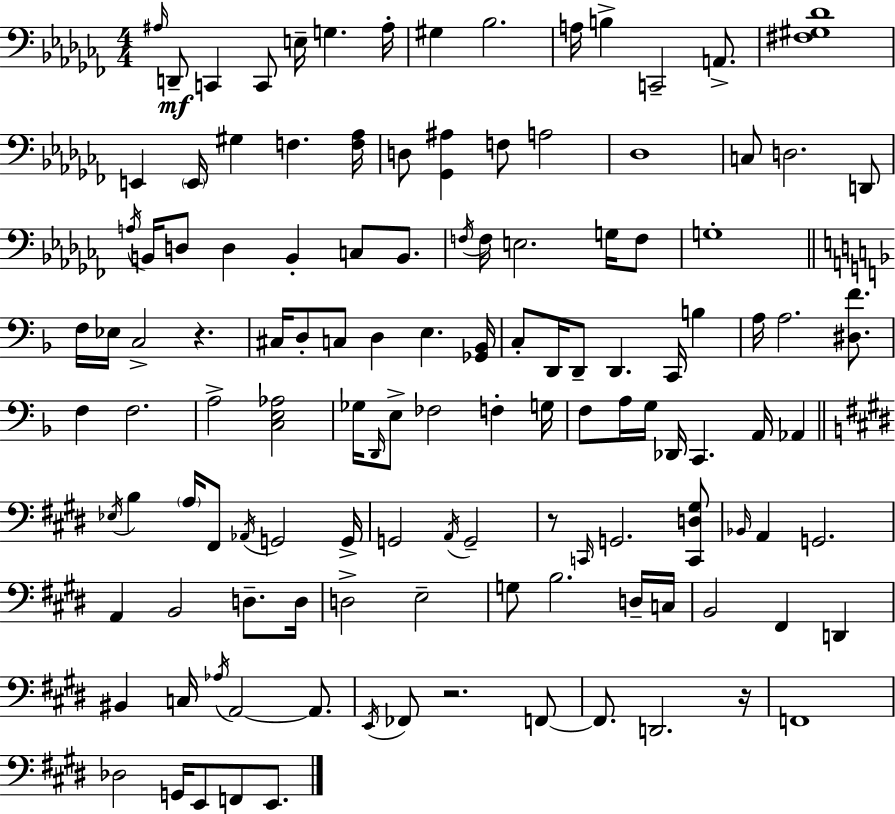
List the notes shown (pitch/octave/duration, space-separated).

{A#3/s} D2/e C2/q C2/e E3/s G3/q. A#3/s G#3/q Bb3/h. A3/s B3/q C2/h A2/e. [F#3,G#3,Db4]/w E2/q E2/s G#3/q F3/q. [F3,Ab3]/s D3/e [Gb2,A#3]/q F3/e A3/h Db3/w C3/e D3/h. D2/e {A3/s} B2/s D3/e D3/q B2/q C3/e B2/e. {F3/s} F3/s E3/h. G3/s F3/e G3/w F3/s Eb3/s C3/h R/q. C#3/s D3/e C3/e D3/q E3/q. [Gb2,Bb2]/s C3/e D2/s D2/e D2/q. C2/s B3/q A3/s A3/h. [D#3,F4]/e. F3/q F3/h. A3/h [C3,E3,Ab3]/h Gb3/s {D2/s} E3/e Fb3/h F3/q G3/s F3/e A3/s G3/s Db2/s C2/q. A2/s Ab2/q {Eb3/s} B3/q A3/s F#2/e {Ab2/s} G2/h G2/s G2/h {A2/s} G2/h R/e {C2/s} G2/h. [C2,D3,G#3]/e {Bb2/s} A2/q G2/h. A2/q B2/h D3/e. D3/s D3/h E3/h G3/e B3/h. D3/s C3/s B2/h F#2/q D2/q B#2/q C3/s {Ab3/s} A2/h A2/e. {E2/s} Fb2/e R/h. F2/e F2/e. D2/h. R/s F2/w Db3/h G2/s E2/e F2/e E2/e.